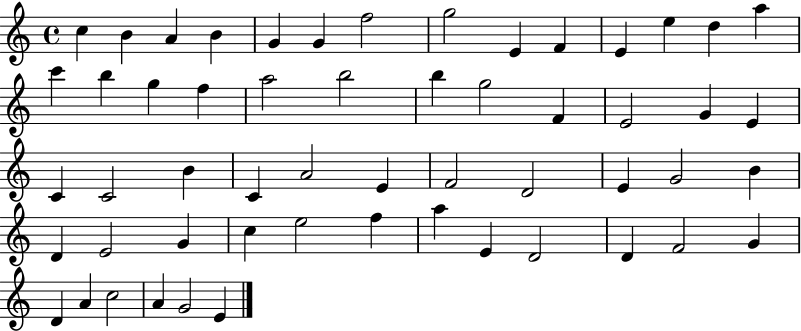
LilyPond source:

{
  \clef treble
  \time 4/4
  \defaultTimeSignature
  \key c \major
  c''4 b'4 a'4 b'4 | g'4 g'4 f''2 | g''2 e'4 f'4 | e'4 e''4 d''4 a''4 | \break c'''4 b''4 g''4 f''4 | a''2 b''2 | b''4 g''2 f'4 | e'2 g'4 e'4 | \break c'4 c'2 b'4 | c'4 a'2 e'4 | f'2 d'2 | e'4 g'2 b'4 | \break d'4 e'2 g'4 | c''4 e''2 f''4 | a''4 e'4 d'2 | d'4 f'2 g'4 | \break d'4 a'4 c''2 | a'4 g'2 e'4 | \bar "|."
}